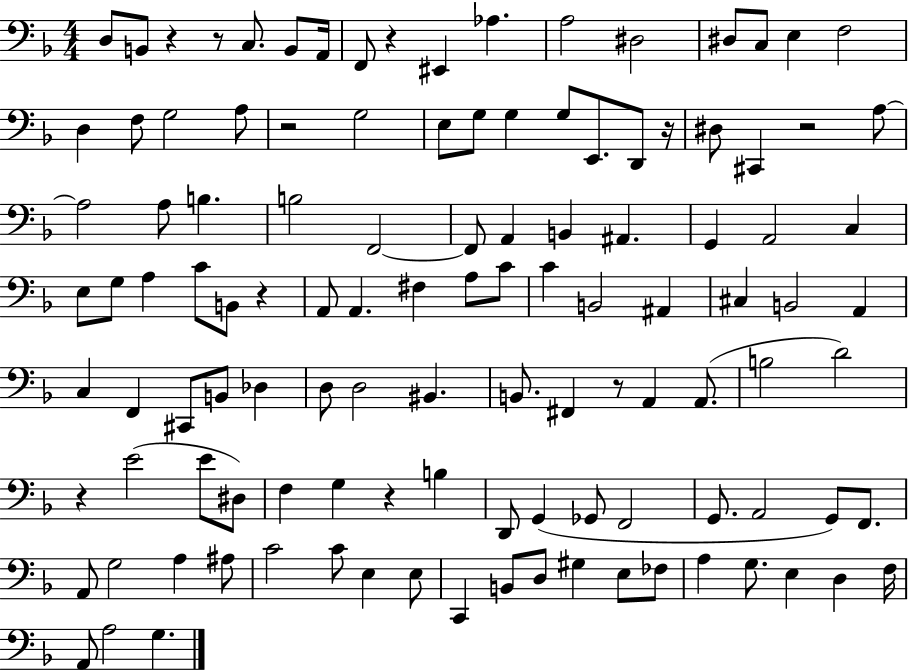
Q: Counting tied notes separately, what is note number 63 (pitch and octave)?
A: D3